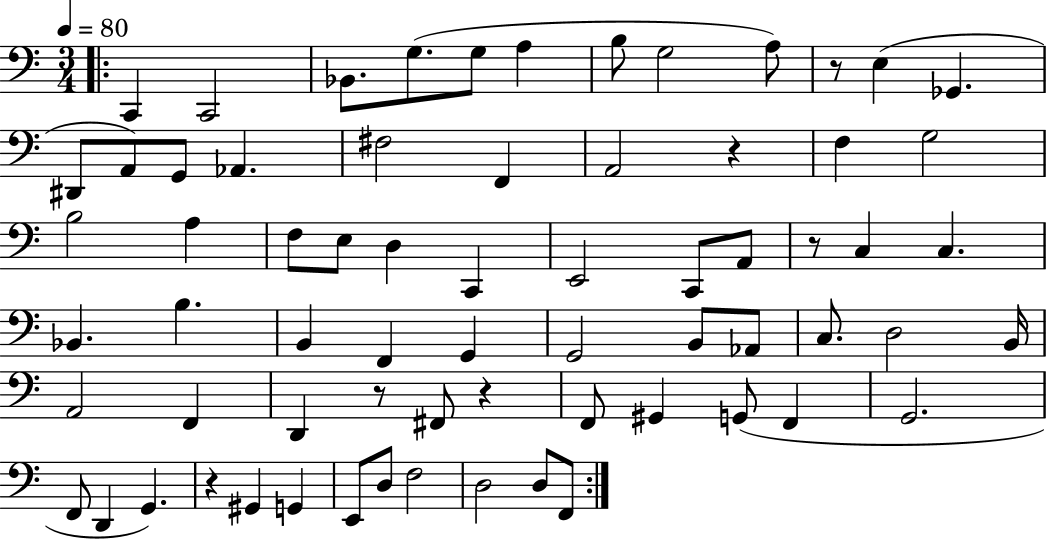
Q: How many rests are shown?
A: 6